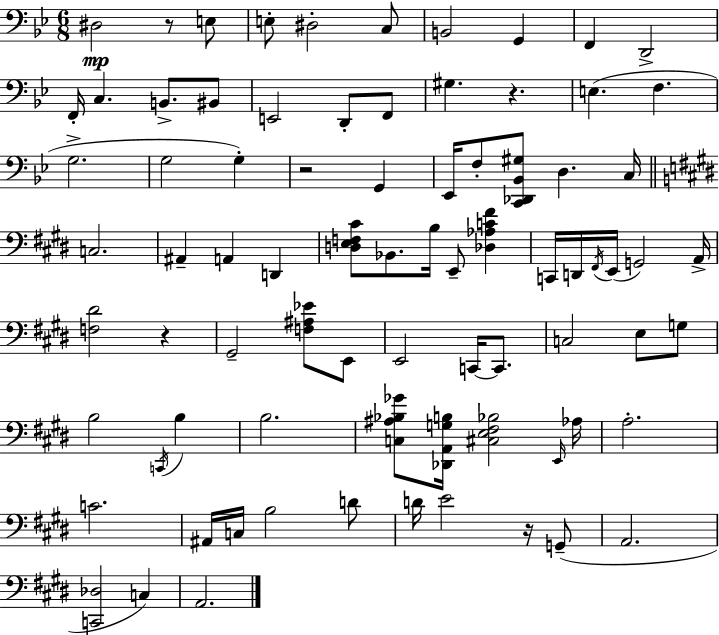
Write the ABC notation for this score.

X:1
T:
M:6/8
L:1/8
K:Bb clef=bass
!mp!^D,4 z =E, | .=E, .^D,4 C, | =B,,4 G,,2 | F,,2 !accent!D,,4 |
.F,,/2 C,3 !accent!=B,,3/2 ^B,, | =E,,4 .D,, F,, | ^G,3 z3 | (=E,3 F,3 |
!accent!G,6 | G,4 .G,2) | z4 G,,2 | E,,/2 .F, [C,,_D,,B,,^G,] =D,3 C,/2 ||
K:E clef=bass
=C,6 | !tenuto!^A,,2 =A,,2 =D,,2 | [=D,E,=F,C] _B,,3/2 =B,/2 !tenuto!E,, [_D,_A,=C^F]2 | =C,,/2 =D,,/2 {/F,,/2} (E,,/2 =G,,4) !accent!A,,/2 |
[=F,D]4 z2 | !tenuto!G,,4 [=F,^A,_E] =E,, | E,,4 =C,,/2- =C,,3/2 | =C,4 E, =G, |
B,4 {/=C,,/2} B,2 | B,6 | [=C,^A,_B,_G] [_D,,=A,,=G,=B,]/2 [^C,E,F,_B,]4 {E,,/2} _A,/2 | .A,6 |
=C6 | ^A,,/2 =C,/2 B,4 =D | =D/2 E4 z/2 (!tenuto!=G,, | A,,6 |
[=C,,_D,]4 =C,2) | A,,6 |]